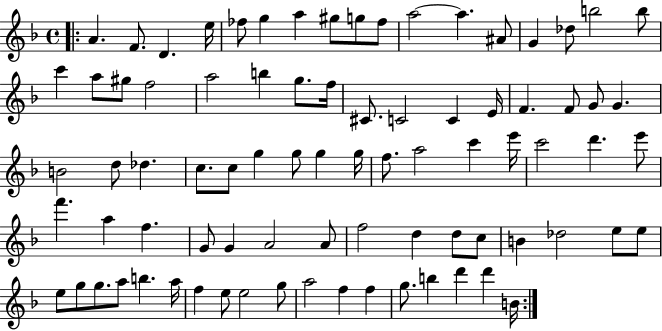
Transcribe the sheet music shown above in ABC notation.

X:1
T:
M:C
L:1/8
K:F
|: A3 F3/2 D3 e/2 | _f g2 a2 ^g =g _f | a4- a3 ^A | G2 _d =b4 =b |
c'2 a ^g f4 | a4 =b2 g3/2 f/2 | ^C3/2 =C4 =C2 E/2 | F3 F G G3 |
=B4 d _d3 | c3/2 c g2 g g2 g/2 | f3/2 a4 c'2 e'/2 | c'4 d'3 e' |
f'3 a2 f3 | G G2 A4 A | f4 d2 d c | =B2 _d4 e e |
e g g3/2 a =b3 a/2 | f2 e e4 g | a4 f2 f2 | g3/2 =b2 d'2 d'2 =B/2 :|